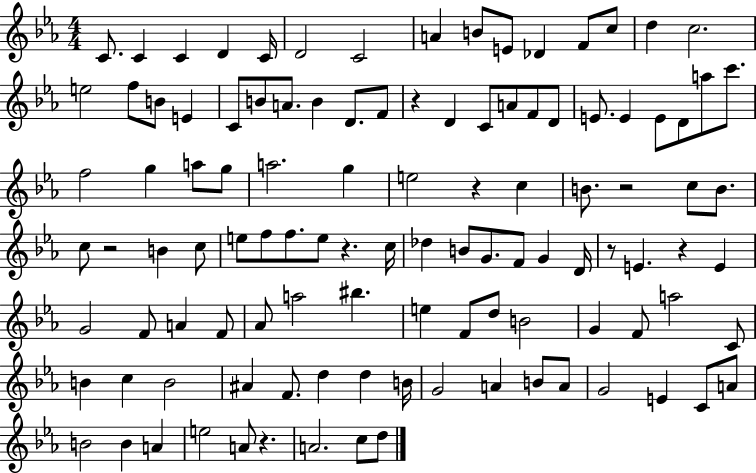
{
  \clef treble
  \numericTimeSignature
  \time 4/4
  \key ees \major
  c'8. c'4 c'4 d'4 c'16 | d'2 c'2 | a'4 b'8 e'8 des'4 f'8 c''8 | d''4 c''2. | \break e''2 f''8 b'8 e'4 | c'8 b'8 a'8. b'4 d'8. f'8 | r4 d'4 c'8 a'8 f'8 d'8 | e'8. e'4 e'8 d'8 a''8 c'''8. | \break f''2 g''4 a''8 g''8 | a''2. g''4 | e''2 r4 c''4 | b'8. r2 c''8 b'8. | \break c''8 r2 b'4 c''8 | e''8 f''8 f''8. e''8 r4. c''16 | des''4 b'8 g'8. f'8 g'4 d'16 | r8 e'4. r4 e'4 | \break g'2 f'8 a'4 f'8 | aes'8 a''2 bis''4. | e''4 f'8 d''8 b'2 | g'4 f'8 a''2 c'8 | \break b'4 c''4 b'2 | ais'4 f'8. d''4 d''4 b'16 | g'2 a'4 b'8 a'8 | g'2 e'4 c'8 a'8 | \break b'2 b'4 a'4 | e''2 a'8 r4. | a'2. c''8 d''8 | \bar "|."
}